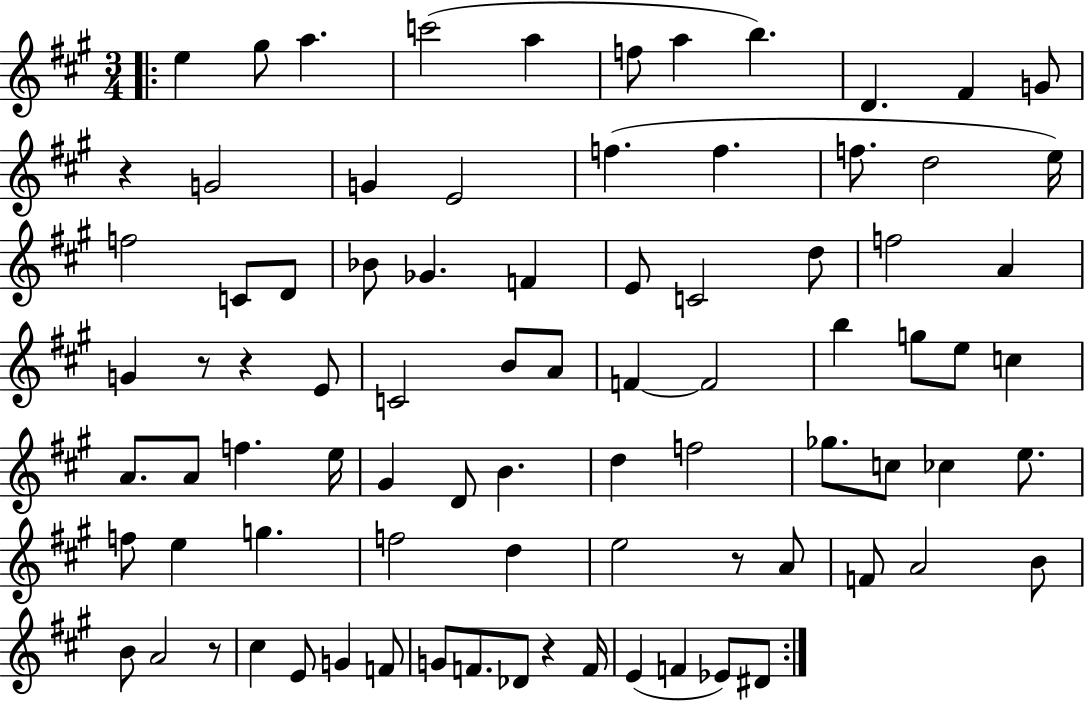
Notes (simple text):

E5/q G#5/e A5/q. C6/h A5/q F5/e A5/q B5/q. D4/q. F#4/q G4/e R/q G4/h G4/q E4/h F5/q. F5/q. F5/e. D5/h E5/s F5/h C4/e D4/e Bb4/e Gb4/q. F4/q E4/e C4/h D5/e F5/h A4/q G4/q R/e R/q E4/e C4/h B4/e A4/e F4/q F4/h B5/q G5/e E5/e C5/q A4/e. A4/e F5/q. E5/s G#4/q D4/e B4/q. D5/q F5/h Gb5/e. C5/e Cb5/q E5/e. F5/e E5/q G5/q. F5/h D5/q E5/h R/e A4/e F4/e A4/h B4/e B4/e A4/h R/e C#5/q E4/e G4/q F4/e G4/e F4/e. Db4/e R/q F4/s E4/q F4/q Eb4/e D#4/e